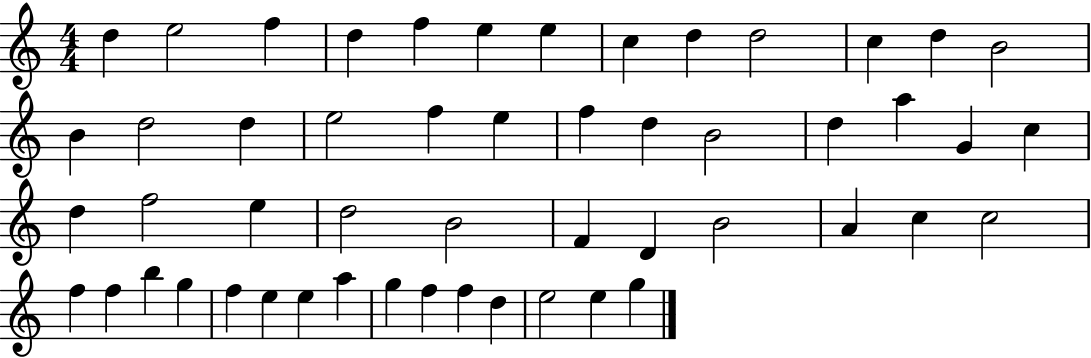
X:1
T:
M:4/4
L:1/8
K:C
d2 e4 f2 | d2 f2 e2 e2 | c2 d2 d4 | c2 d2 B4 |
B2 d4 d2 | e4 f2 e2 | f2 d2 B4 | d2 a2 G2 c2 |
d2 f4 e2 | d4 B4 | F2 D2 B4 | A2 c2 c4 |
f2 f2 b2 g2 | f2 e2 e2 a2 | g2 f2 f2 d2 | e4 e2 g2 |]